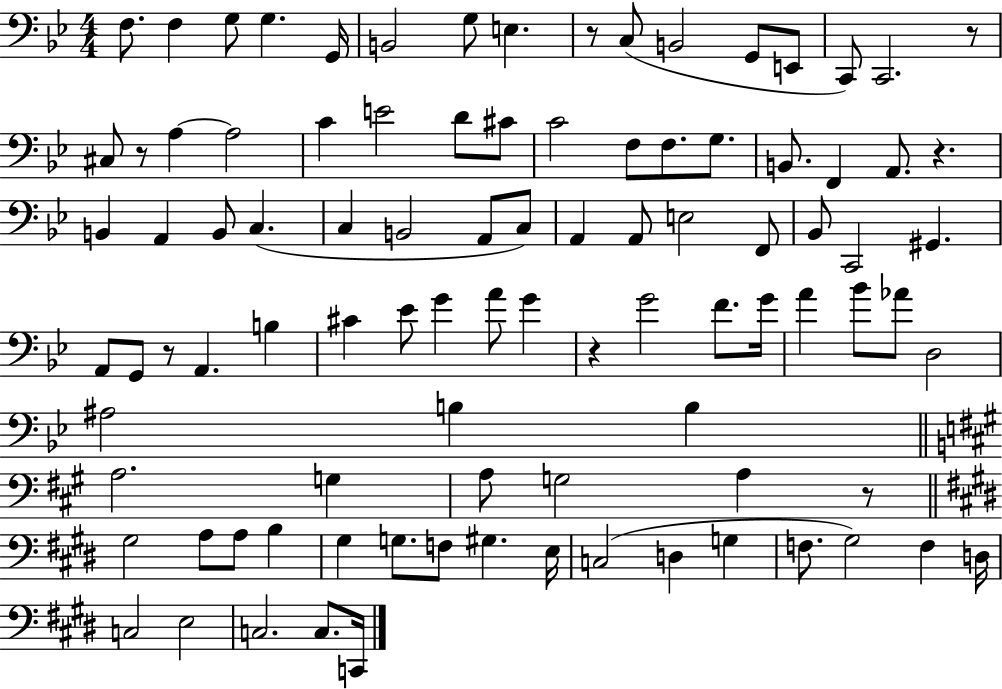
F3/e. F3/q G3/e G3/q. G2/s B2/h G3/e E3/q. R/e C3/e B2/h G2/e E2/e C2/e C2/h. R/e C#3/e R/e A3/q A3/h C4/q E4/h D4/e C#4/e C4/h F3/e F3/e. G3/e. B2/e. F2/q A2/e. R/q. B2/q A2/q B2/e C3/q. C3/q B2/h A2/e C3/e A2/q A2/e E3/h F2/e Bb2/e C2/h G#2/q. A2/e G2/e R/e A2/q. B3/q C#4/q Eb4/e G4/q A4/e G4/q R/q G4/h F4/e. G4/s A4/q Bb4/e Ab4/e D3/h A#3/h B3/q B3/q A3/h. G3/q A3/e G3/h A3/q R/e G#3/h A3/e A3/e B3/q G#3/q G3/e. F3/e G#3/q. E3/s C3/h D3/q G3/q F3/e. G#3/h F3/q D3/s C3/h E3/h C3/h. C3/e. C2/s